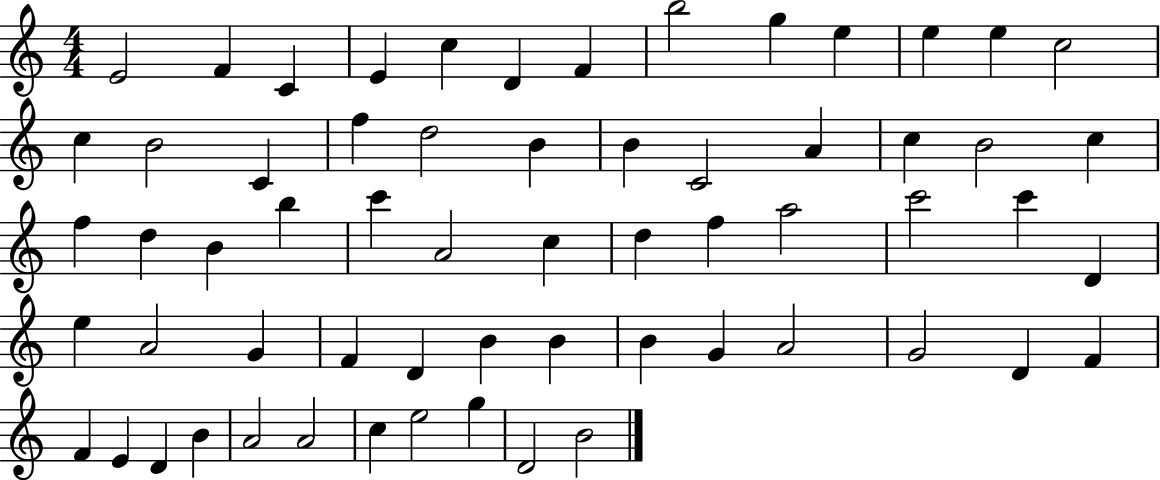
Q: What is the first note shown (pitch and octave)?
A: E4